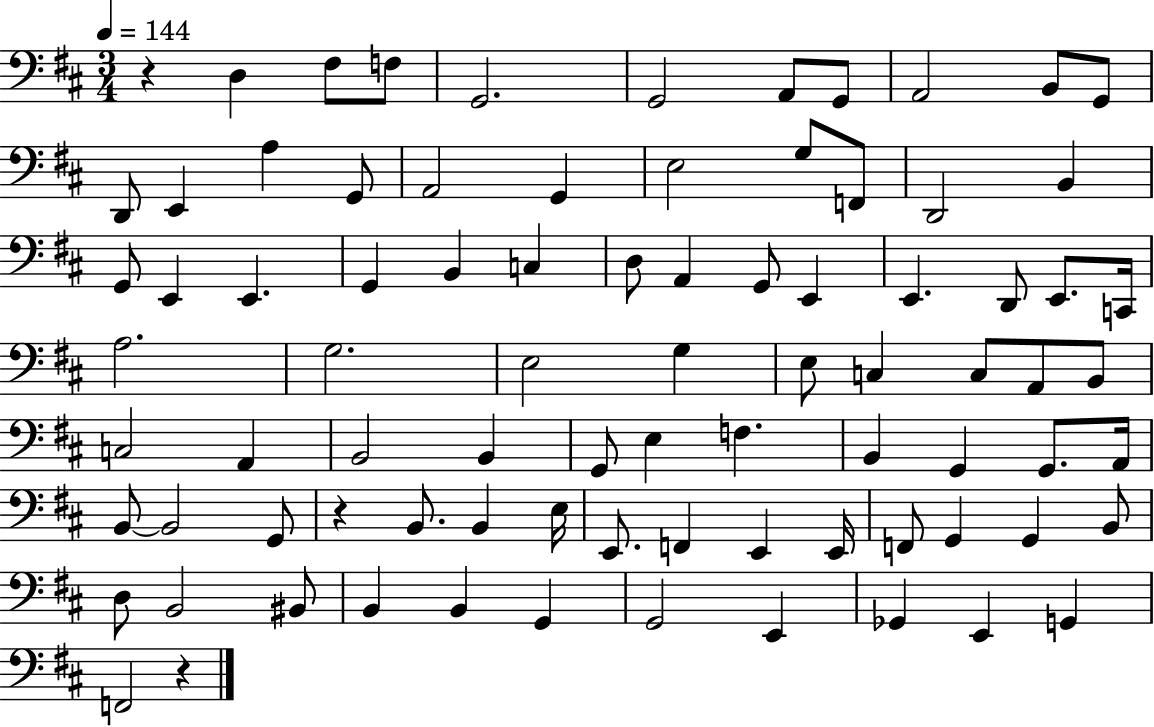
{
  \clef bass
  \numericTimeSignature
  \time 3/4
  \key d \major
  \tempo 4 = 144
  r4 d4 fis8 f8 | g,2. | g,2 a,8 g,8 | a,2 b,8 g,8 | \break d,8 e,4 a4 g,8 | a,2 g,4 | e2 g8 f,8 | d,2 b,4 | \break g,8 e,4 e,4. | g,4 b,4 c4 | d8 a,4 g,8 e,4 | e,4. d,8 e,8. c,16 | \break a2. | g2. | e2 g4 | e8 c4 c8 a,8 b,8 | \break c2 a,4 | b,2 b,4 | g,8 e4 f4. | b,4 g,4 g,8. a,16 | \break b,8~ b,2 g,8 | r4 b,8. b,4 e16 | e,8. f,4 e,4 e,16 | f,8 g,4 g,4 b,8 | \break d8 b,2 bis,8 | b,4 b,4 g,4 | g,2 e,4 | ges,4 e,4 g,4 | \break f,2 r4 | \bar "|."
}